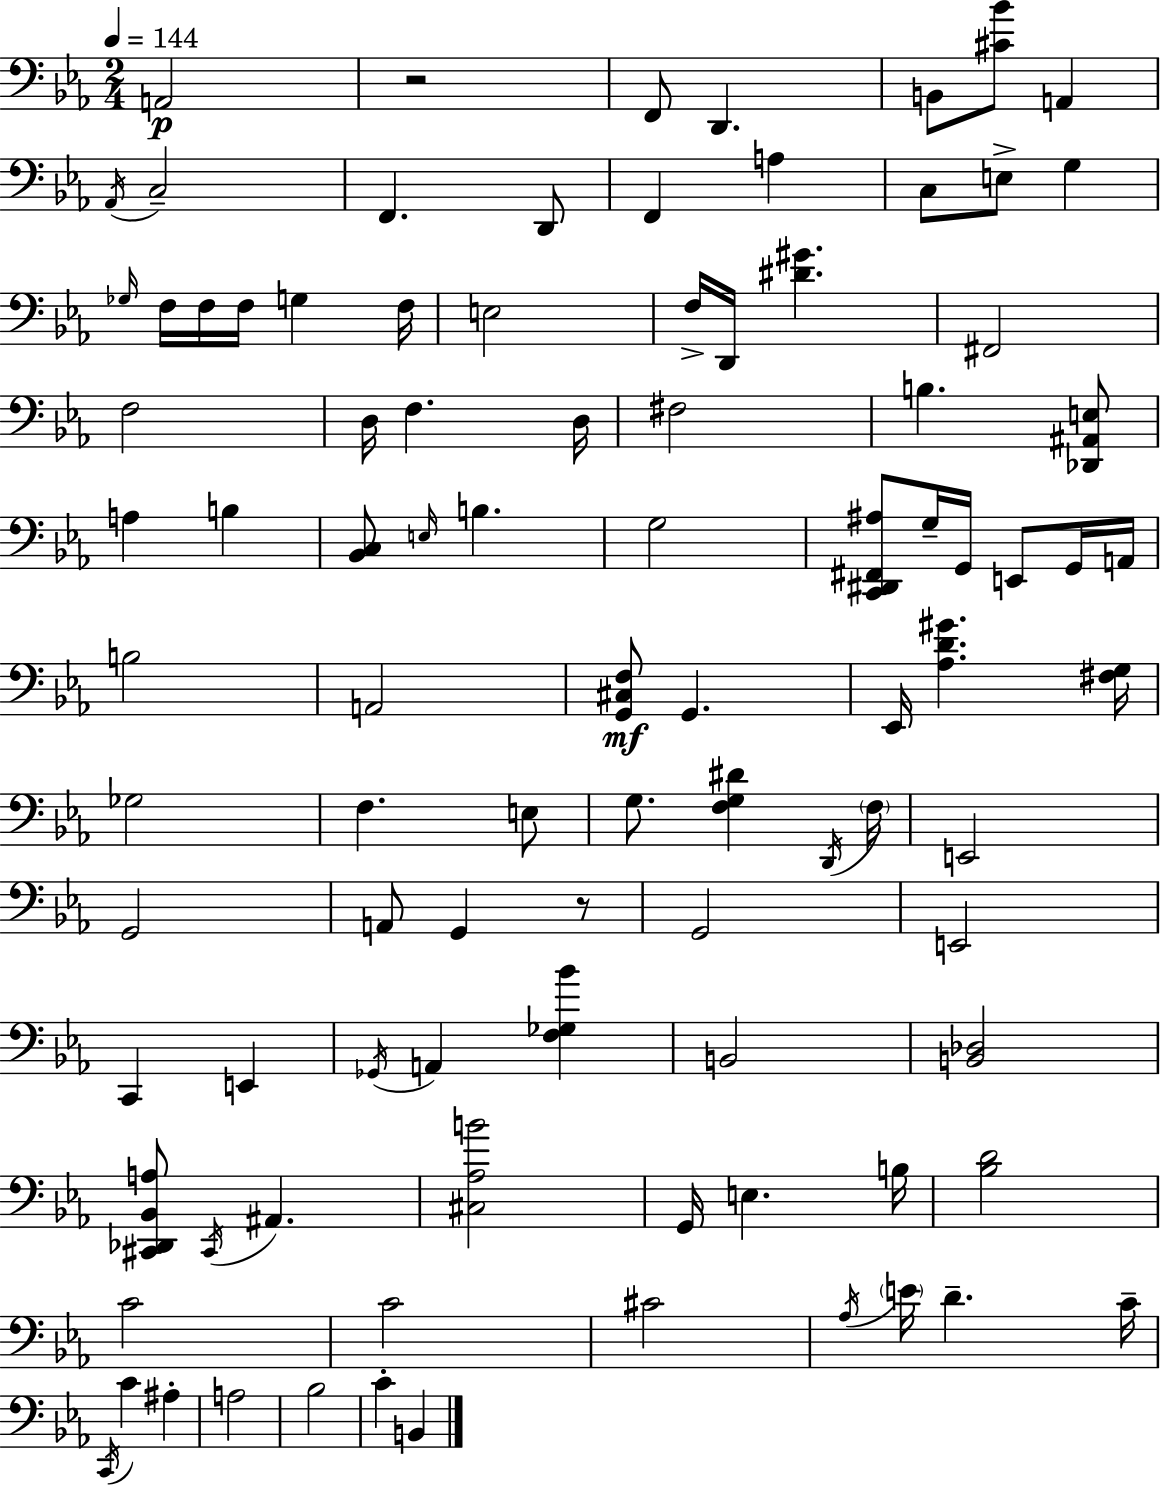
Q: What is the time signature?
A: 2/4